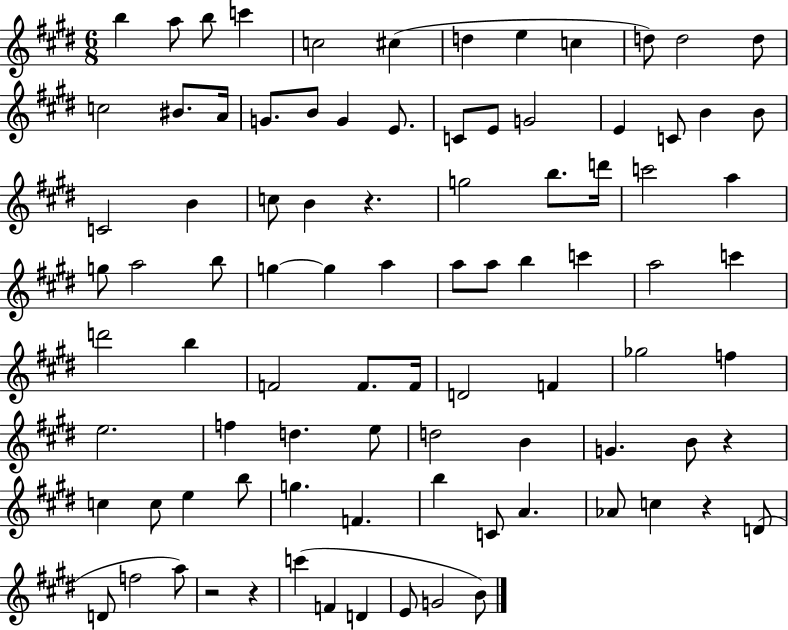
B5/q A5/e B5/e C6/q C5/h C#5/q D5/q E5/q C5/q D5/e D5/h D5/e C5/h B#4/e. A4/s G4/e. B4/e G4/q E4/e. C4/e E4/e G4/h E4/q C4/e B4/q B4/e C4/h B4/q C5/e B4/q R/q. G5/h B5/e. D6/s C6/h A5/q G5/e A5/h B5/e G5/q G5/q A5/q A5/e A5/e B5/q C6/q A5/h C6/q D6/h B5/q F4/h F4/e. F4/s D4/h F4/q Gb5/h F5/q E5/h. F5/q D5/q. E5/e D5/h B4/q G4/q. B4/e R/q C5/q C5/e E5/q B5/e G5/q. F4/q. B5/q C4/e A4/q. Ab4/e C5/q R/q D4/e D4/e F5/h A5/e R/h R/q C6/q F4/q D4/q E4/e G4/h B4/e